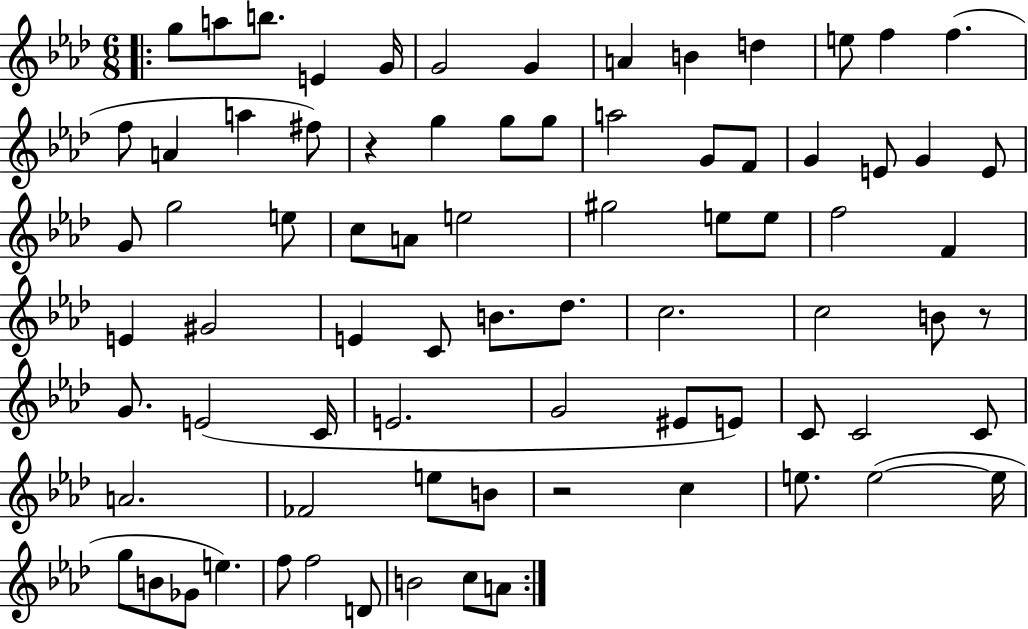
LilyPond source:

{
  \clef treble
  \numericTimeSignature
  \time 6/8
  \key aes \major
  \repeat volta 2 { \bar ".|:" g''8 a''8 b''8. e'4 g'16 | g'2 g'4 | a'4 b'4 d''4 | e''8 f''4 f''4.( | \break f''8 a'4 a''4 fis''8) | r4 g''4 g''8 g''8 | a''2 g'8 f'8 | g'4 e'8 g'4 e'8 | \break g'8 g''2 e''8 | c''8 a'8 e''2 | gis''2 e''8 e''8 | f''2 f'4 | \break e'4 gis'2 | e'4 c'8 b'8. des''8. | c''2. | c''2 b'8 r8 | \break g'8. e'2( c'16 | e'2. | g'2 eis'8 e'8) | c'8 c'2 c'8 | \break a'2. | fes'2 e''8 b'8 | r2 c''4 | e''8. e''2~( e''16 | \break g''8 b'8 ges'8 e''4.) | f''8 f''2 d'8 | b'2 c''8 a'8 | }
}